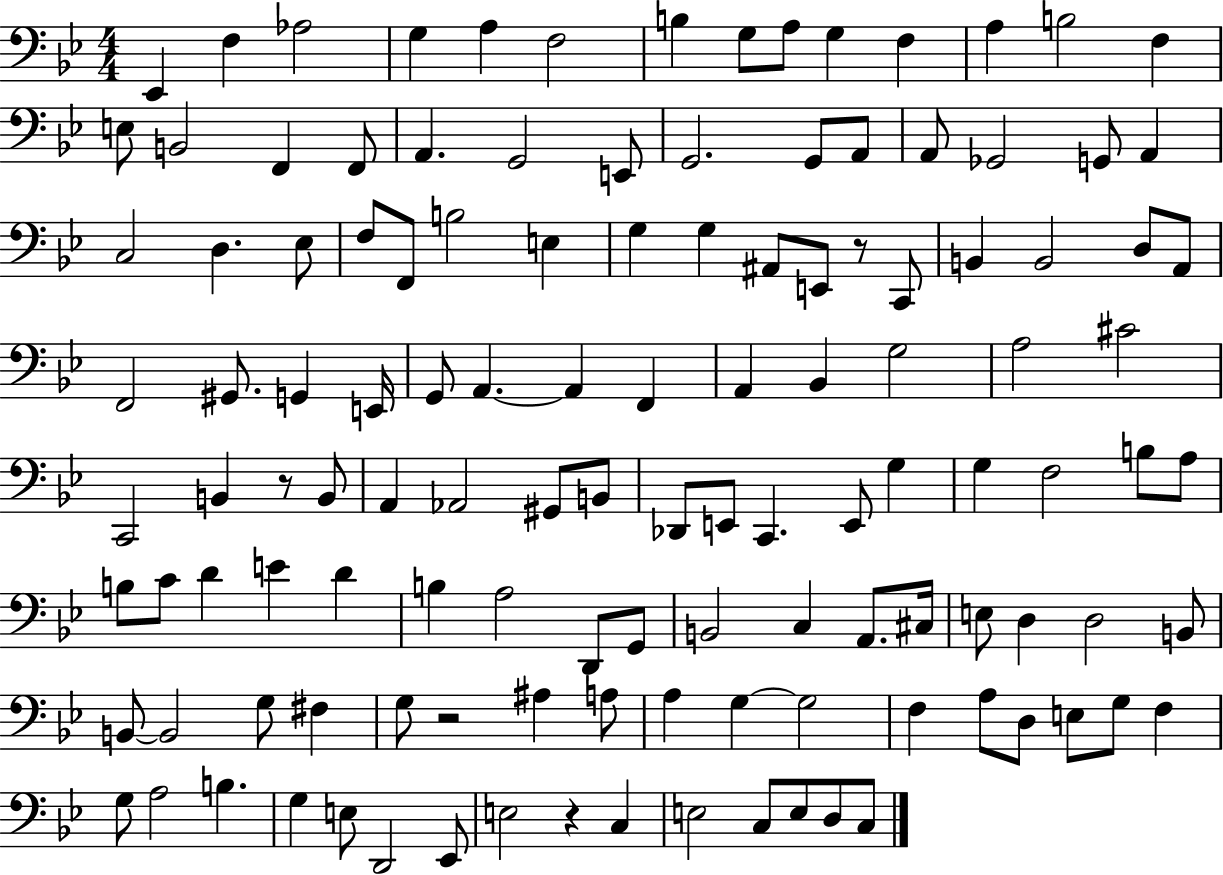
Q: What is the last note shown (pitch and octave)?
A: C3